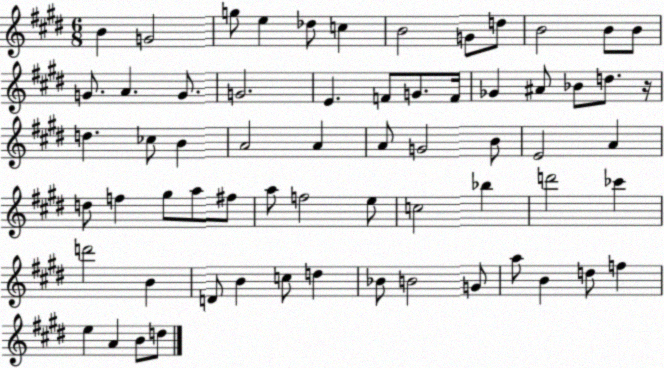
X:1
T:
M:6/8
L:1/8
K:E
B2 =G4 | =g e2 _d =c2 | B4 =G =d | B4 B B |
=G3/2 A3 =G3/2 | =G6 | E3 =F =G3/2 =F/2 | _G2 ^A _B =d3/2 z/2 |
=d3 _c B2 | A4 A2 | A =G4 B | E4 A2 |
=d =f2 g a ^f | a =f4 e | =c4 _b2 | =d'4 _c'2 |
=d'4 B2 | =D B2 =c =d2 | _B =B4 =G | a B2 =d =f2 |
e2 A2 B =d |]